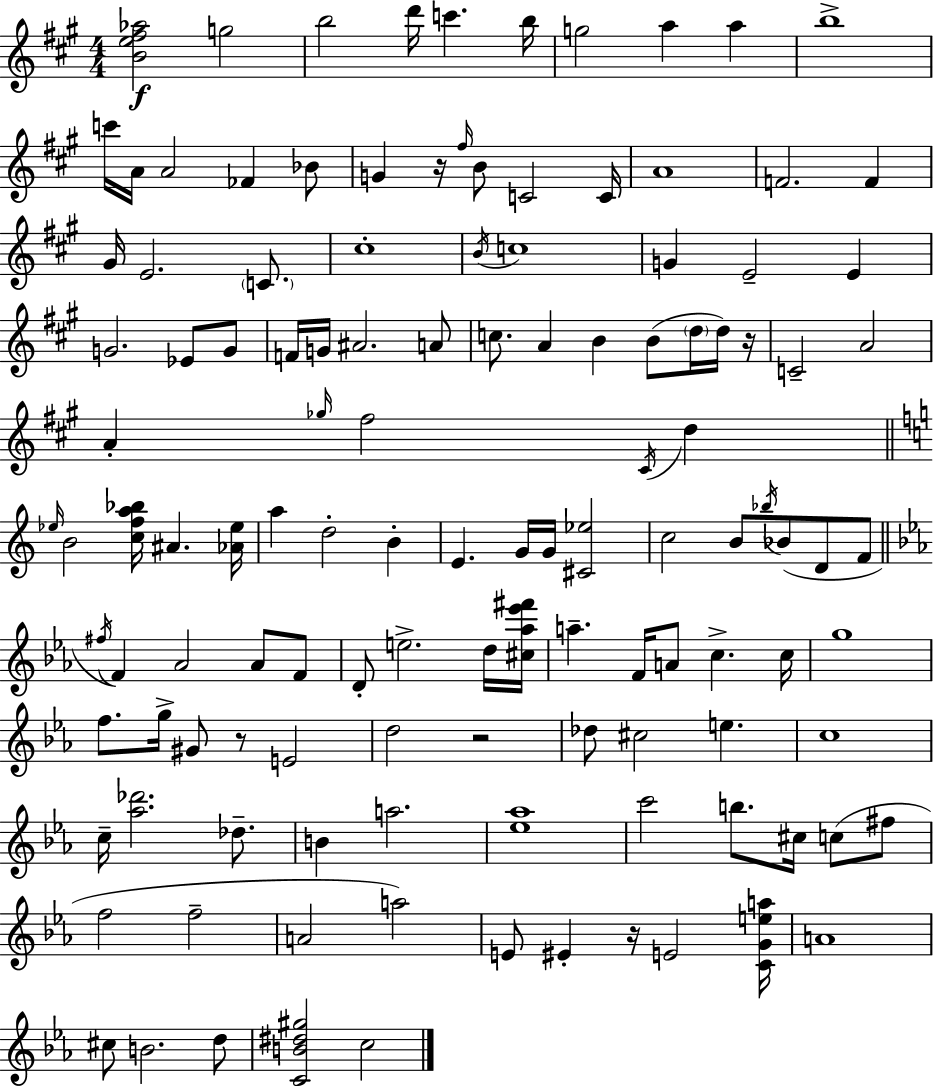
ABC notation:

X:1
T:
M:4/4
L:1/8
K:A
!f![Bef_a]4 =g4 | b4 d'/2 =c'3 b/2 | =g4 a2 a2 | !accent!b8 |
=c'/2 A/2 A4 _F2 _B | =G2 z/2 {f/2} B =C4 =C/2 | A8 | =F6 =F2 |
G/2 E6 =C3/2 | .c8 | {/B/2} =c8 | =G2 !tenuto!E4 E2 |
=G6 _E =G | =F/2 =G/2 ^A6 =A | =c3/2 A2 B2 (B d/2 d/2) z/2 | !tenuto!=C4 A4 |
.A2 {_g/2} f4 {/C/2} d2 ||
K:C
{_e/2} B4 [cfa_b]/2 ^A3 [_A_e]/2 | a2 .d4 .B2 | E3 G/2 G/2 [^C_e]4 | c4 B {/_b/2} (_B D F ||
K:Eb
{/^f/2} =F2) A4 A =F | .D !accent!=e6 d/2 [^ca_e'^f']/2 | !tenuto!=a3 F/2 =A !accent!c3 c/2 | g8 |
f3/2 !accent!g/2 ^G z =E4 | d4 z4 | _d ^c4 =e3 | c8 |
!tenuto!c/2 [a_d']6 !tenuto!_d3/2 | =B2 =a6 | [ea]8 | c'4 =b3/2 ^c/2 (=c ^f |
f4 !tenuto!f4 | =A4 =a4) | =E .^E2 z/2 =E4 [CG=e=a]/2 | =A8 |
^c =B6 d | [C=B^d^g]4 c4 |]